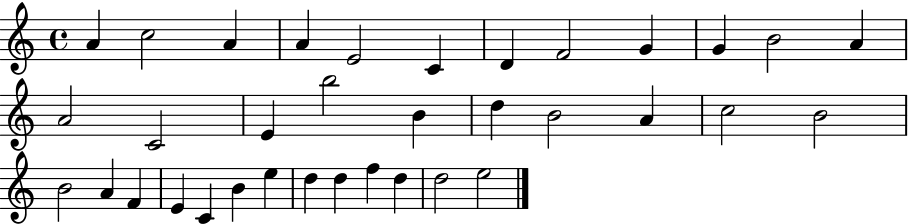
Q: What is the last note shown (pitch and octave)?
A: E5